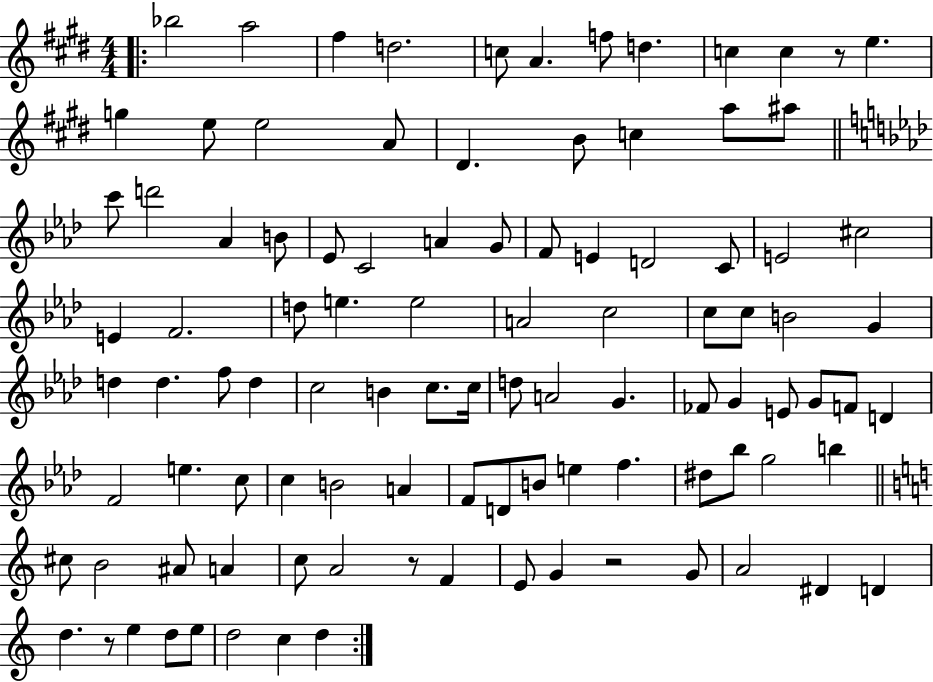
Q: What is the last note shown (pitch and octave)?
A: D5